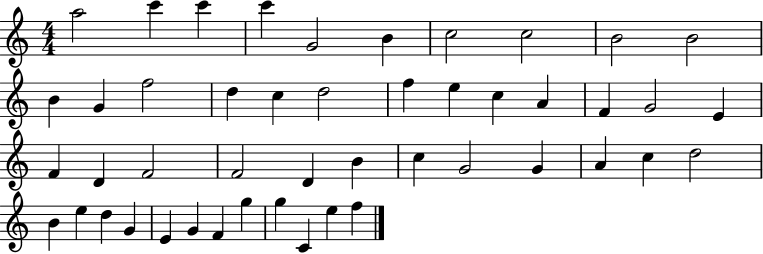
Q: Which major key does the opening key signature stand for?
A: C major